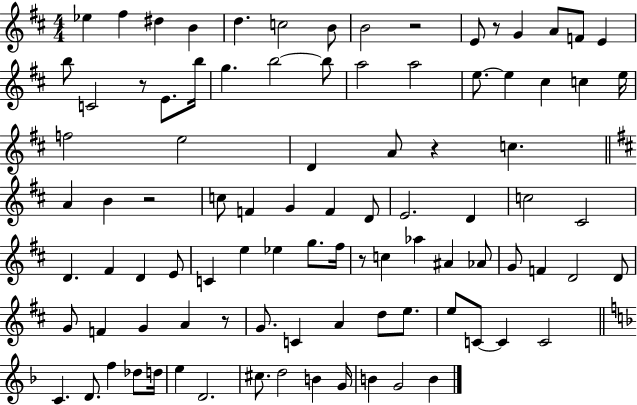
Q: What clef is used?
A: treble